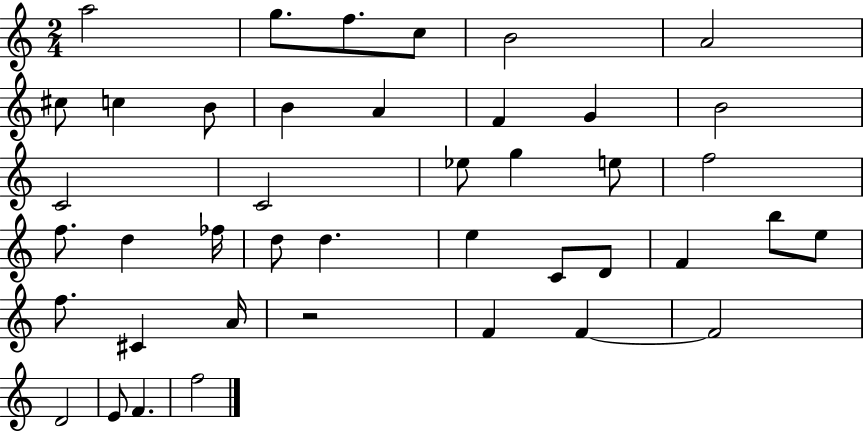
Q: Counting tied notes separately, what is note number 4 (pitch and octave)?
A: C5